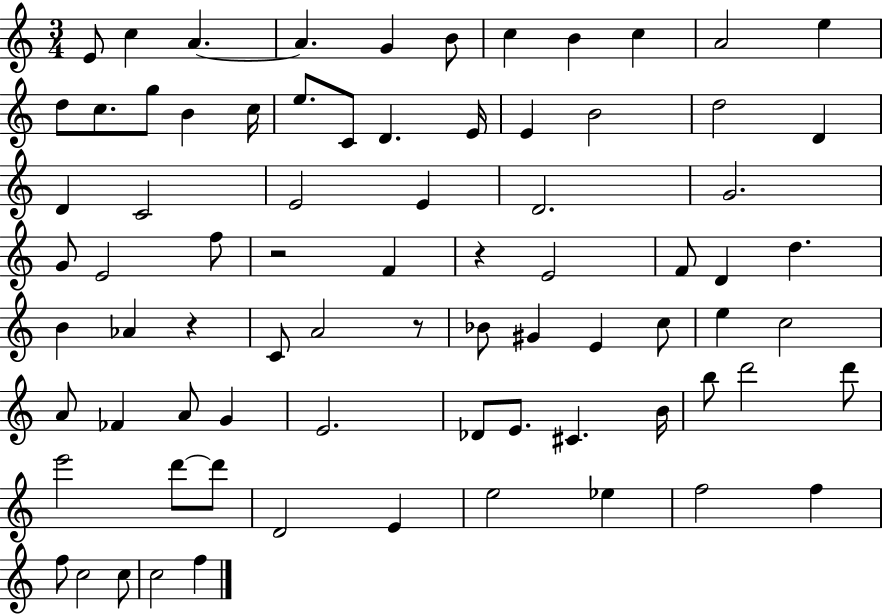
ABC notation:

X:1
T:
M:3/4
L:1/8
K:C
E c2 A3- | A3 G2 B | c2 B2 c2 | A4 e2 |
d c3/2 g B2 c/2 | e3/2 C D3 E/2 | E2 B4 | d4 D2 |
D2 C4 | E4 E2 | D6 | G6 |
G E4 f | z4 F2 | z2 E4 | F D2 d3 |
B2 _A2 z2 | C A4 z | _B ^G2 E2 c | e2 c4 |
A _F2 A G2 | E6 | _D E3/2 ^C3 B/2 | b d'4 d' |
e'4 d'- d' | D4 E2 | e4 _e2 | f4 f2 |
f c4 c | c4 f2 |]